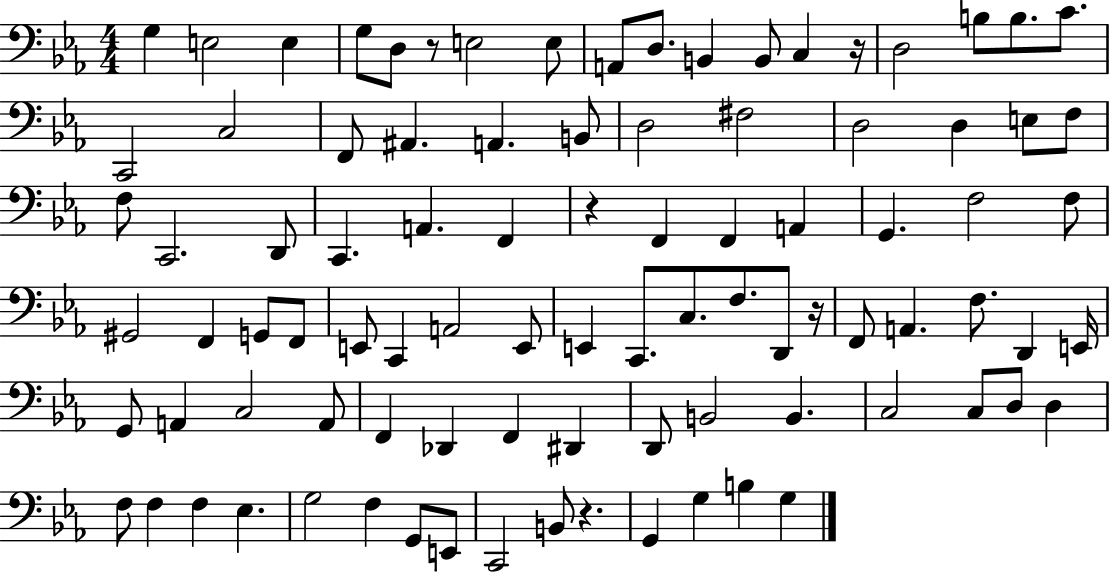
G3/q E3/h E3/q G3/e D3/e R/e E3/h E3/e A2/e D3/e. B2/q B2/e C3/q R/s D3/h B3/e B3/e. C4/e. C2/h C3/h F2/e A#2/q. A2/q. B2/e D3/h F#3/h D3/h D3/q E3/e F3/e F3/e C2/h. D2/e C2/q. A2/q. F2/q R/q F2/q F2/q A2/q G2/q. F3/h F3/e G#2/h F2/q G2/e F2/e E2/e C2/q A2/h E2/e E2/q C2/e. C3/e. F3/e. D2/e R/s F2/e A2/q. F3/e. D2/q E2/s G2/e A2/q C3/h A2/e F2/q Db2/q F2/q D#2/q D2/e B2/h B2/q. C3/h C3/e D3/e D3/q F3/e F3/q F3/q Eb3/q. G3/h F3/q G2/e E2/e C2/h B2/e R/q. G2/q G3/q B3/q G3/q